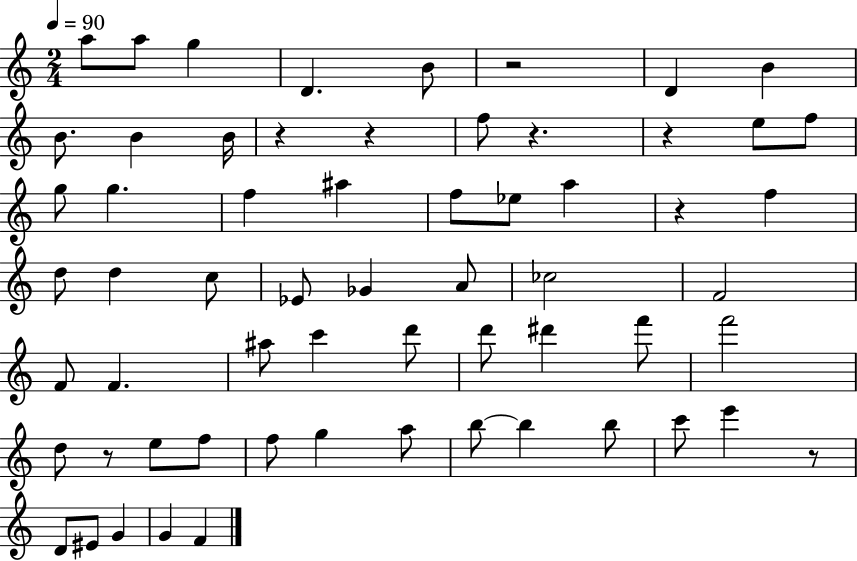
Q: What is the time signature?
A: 2/4